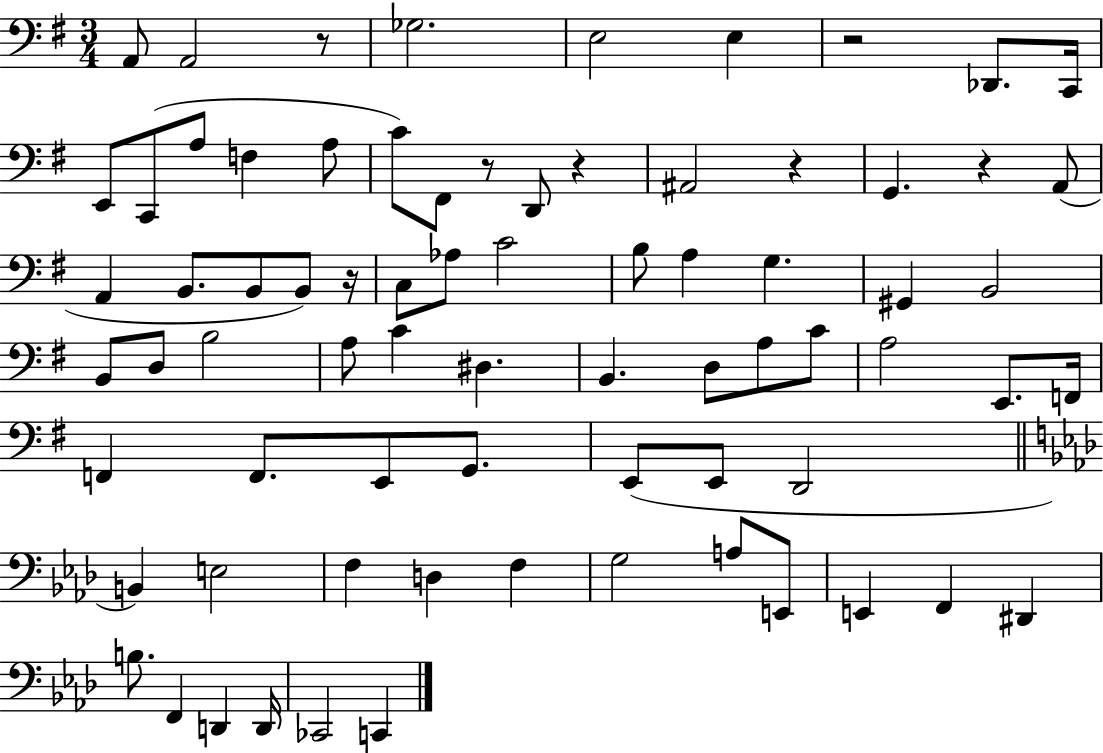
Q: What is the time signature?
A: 3/4